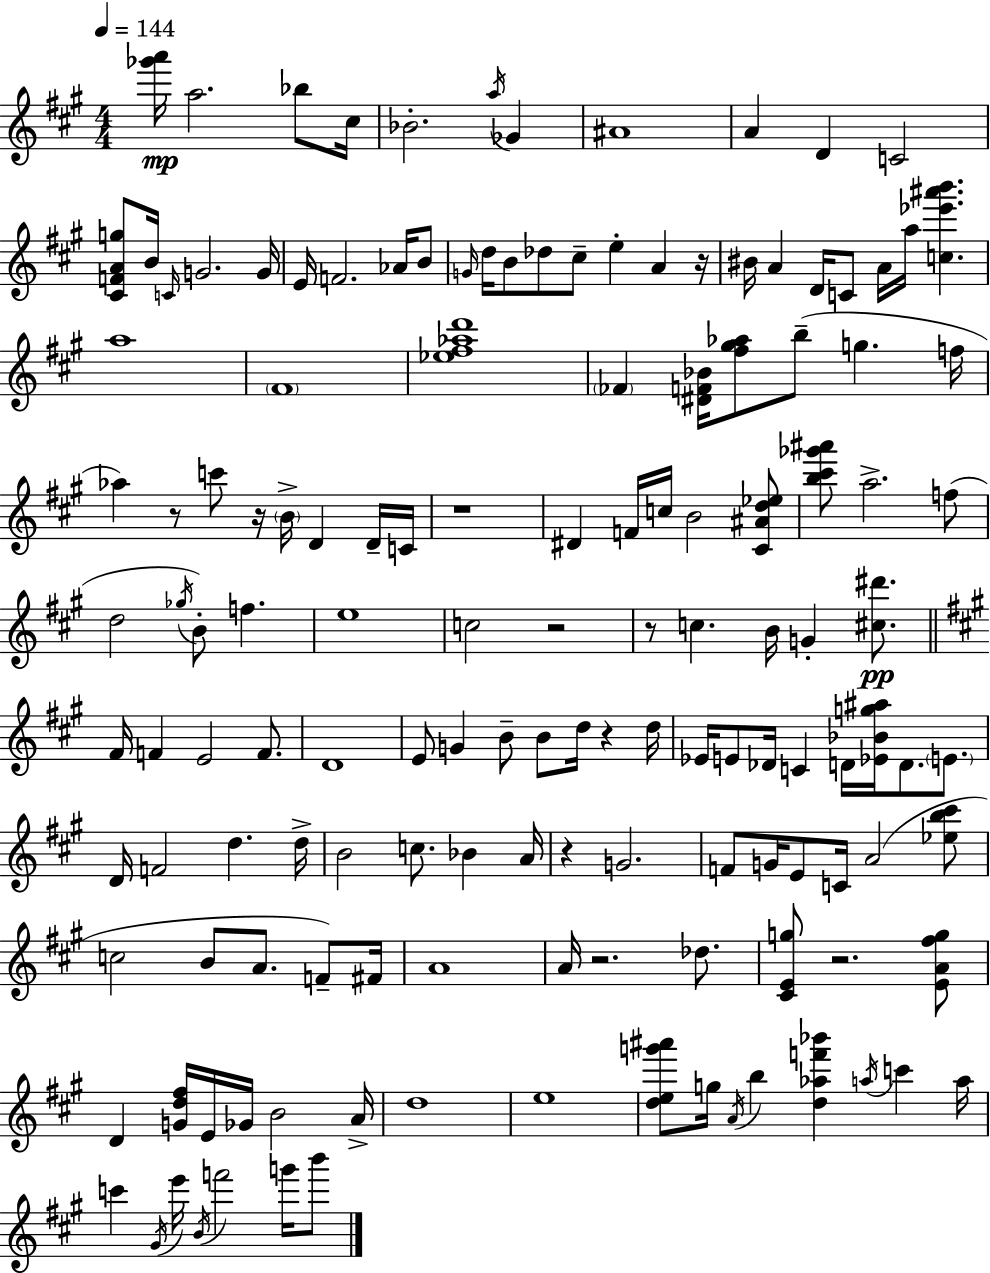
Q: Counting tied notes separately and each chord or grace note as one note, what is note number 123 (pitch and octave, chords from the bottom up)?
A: B5